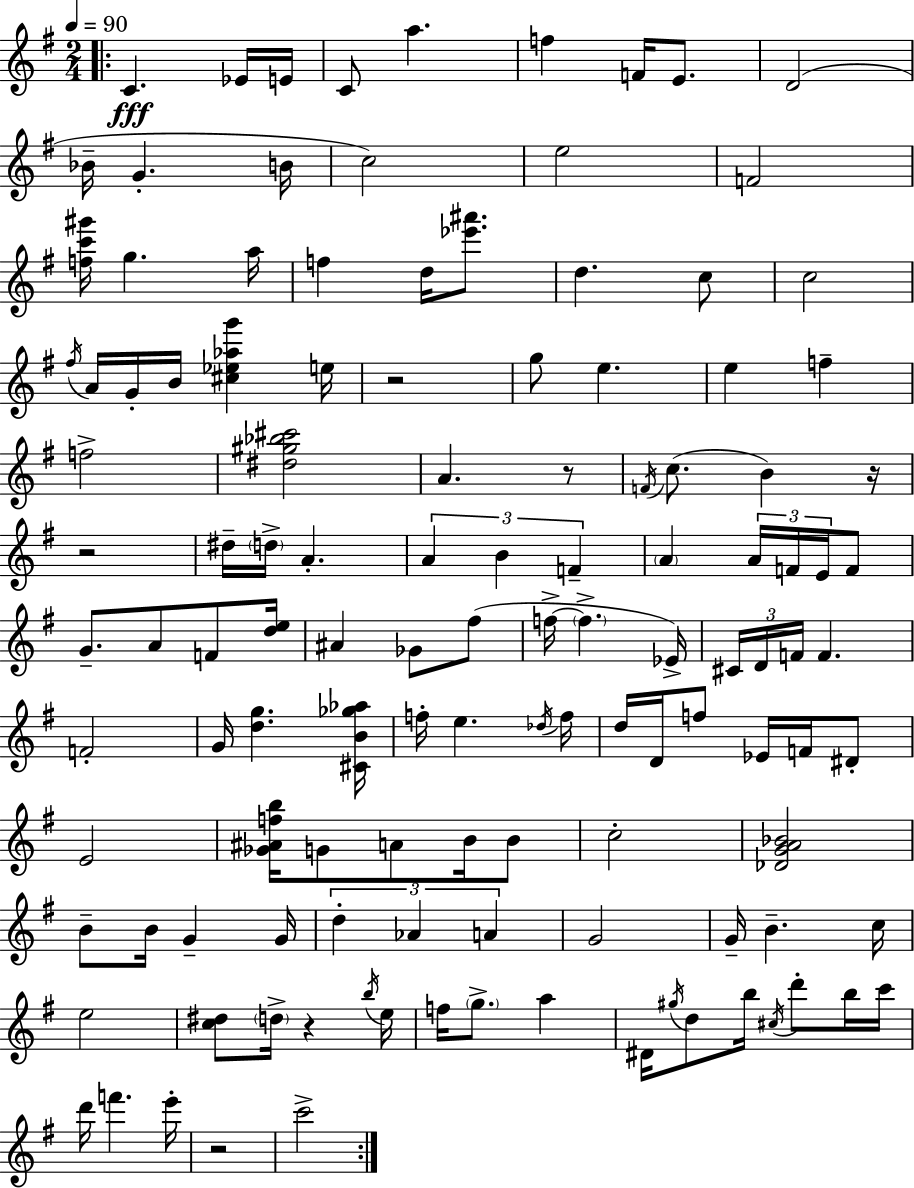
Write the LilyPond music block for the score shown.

{
  \clef treble
  \numericTimeSignature
  \time 2/4
  \key g \major
  \tempo 4 = 90
  \repeat volta 2 { \bar ".|:" c'4.\fff ees'16 e'16 | c'8 a''4. | f''4 f'16 e'8. | d'2( | \break bes'16-- g'4.-. b'16 | c''2) | e''2 | f'2 | \break <f'' c''' gis'''>16 g''4. a''16 | f''4 d''16 <ees''' ais'''>8. | d''4. c''8 | c''2 | \break \acciaccatura { fis''16 } a'16 g'16-. b'16 <cis'' ees'' aes'' g'''>4 e''16 | r2 | g''8 e''4. | e''4 f''4-- | \break f''2-> | <dis'' gis'' bes'' cis'''>2 | a'4. r8 | \acciaccatura { f'16 }( c''8. b'4) r16 | \break r2 | dis''16-- \parenthesize d''16-> a'4.-. | \tuplet 3/2 { a'4 b'4 f'4-- } | \parenthesize a'4 \tuplet 3/2 { a'16 f'16 e'16 } f'8 | \break g'8.-- a'8 f'8 <d'' e''>16 | ais'4 ges'8 fis''8( | f''16->~ \parenthesize f''4.-> ees'16->) | \tuplet 3/2 { cis'16 d'16 f'16 } f'4. | \break f'2-. | g'16 <d'' g''>4. <cis' b' ges'' aes''>16 | f''16-. e''4. \acciaccatura { des''16 } f''16 | d''16 d'16 f''8 ees'16 f'16 dis'8-. | \break e'2 | <ges' ais' f'' b''>16 g'8 a'8 b'16 b'8 | c''2-. | <des' g' a' bes'>2 | \break b'8-- b'16 g'4-- g'16 | \tuplet 3/2 { d''4-. aes'4 a'4 } | g'2 | g'16-- b'4.-- c''16 | \break e''2 | <c'' dis''>8 \parenthesize d''16-> r4 \acciaccatura { b''16 } e''16 | f''16 \parenthesize g''8.-> a''4 | dis'16 \acciaccatura { gis''16 } d''8 b''16 \acciaccatura { cis''16 } d'''8-. b''16 c'''16 | \break d'''16 f'''4. e'''16-. | r2 | c'''2-> | }
}